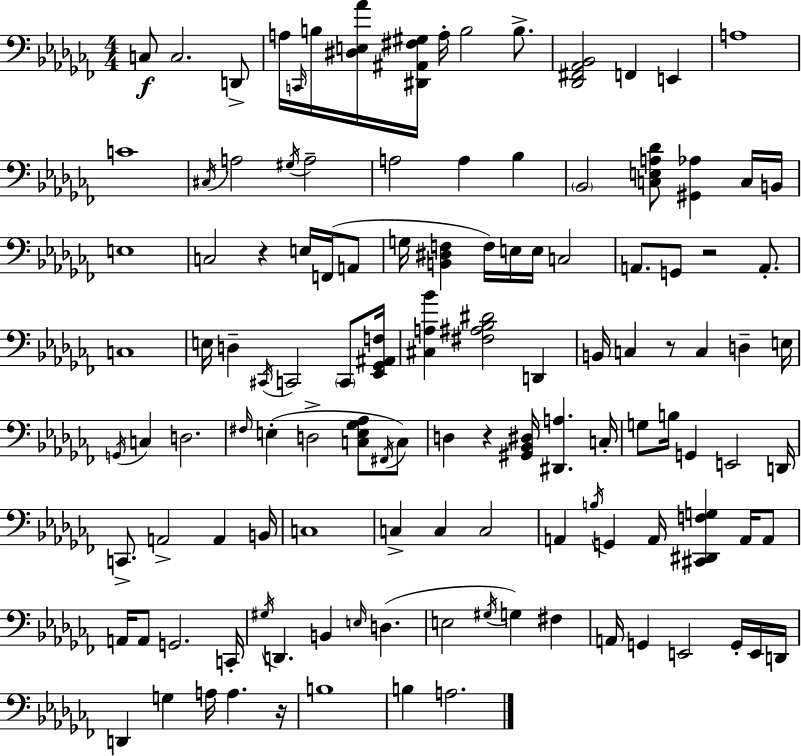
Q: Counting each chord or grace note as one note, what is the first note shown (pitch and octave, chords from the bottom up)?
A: C3